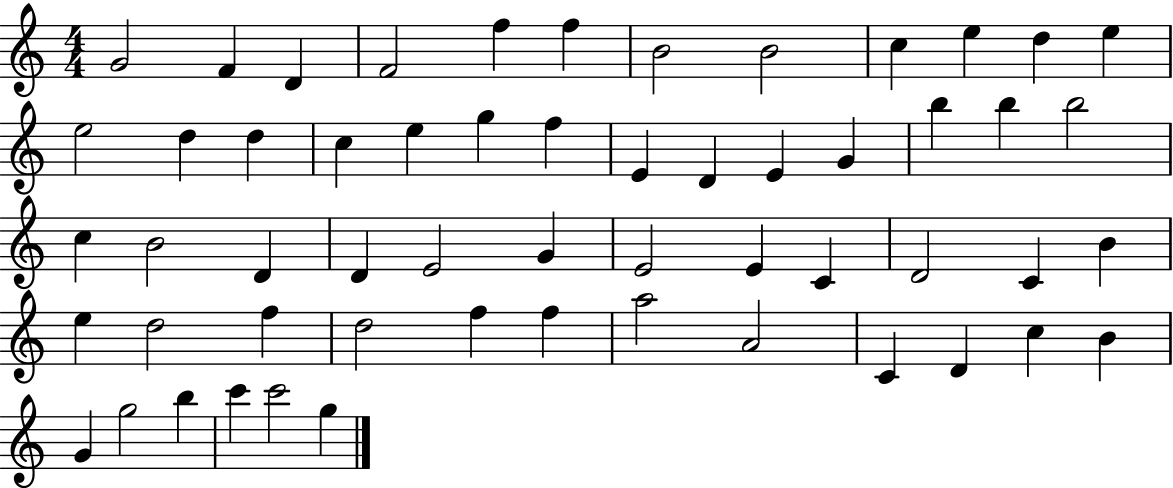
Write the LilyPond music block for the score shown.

{
  \clef treble
  \numericTimeSignature
  \time 4/4
  \key c \major
  g'2 f'4 d'4 | f'2 f''4 f''4 | b'2 b'2 | c''4 e''4 d''4 e''4 | \break e''2 d''4 d''4 | c''4 e''4 g''4 f''4 | e'4 d'4 e'4 g'4 | b''4 b''4 b''2 | \break c''4 b'2 d'4 | d'4 e'2 g'4 | e'2 e'4 c'4 | d'2 c'4 b'4 | \break e''4 d''2 f''4 | d''2 f''4 f''4 | a''2 a'2 | c'4 d'4 c''4 b'4 | \break g'4 g''2 b''4 | c'''4 c'''2 g''4 | \bar "|."
}